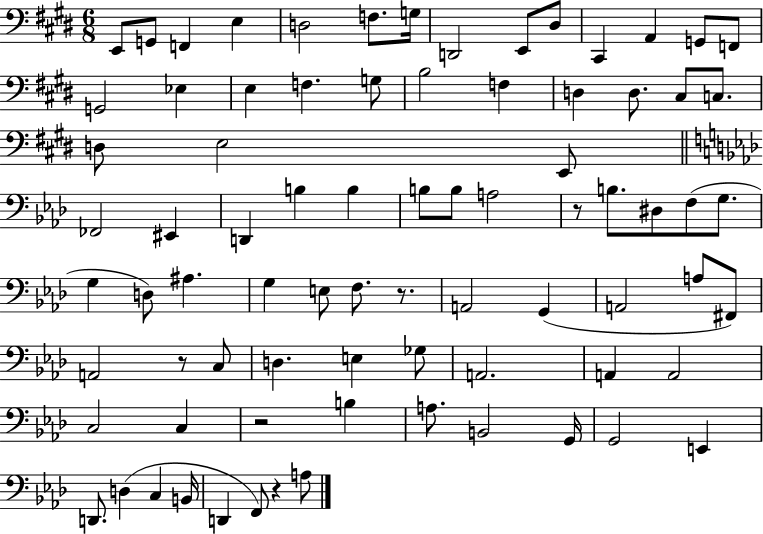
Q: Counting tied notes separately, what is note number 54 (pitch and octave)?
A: D3